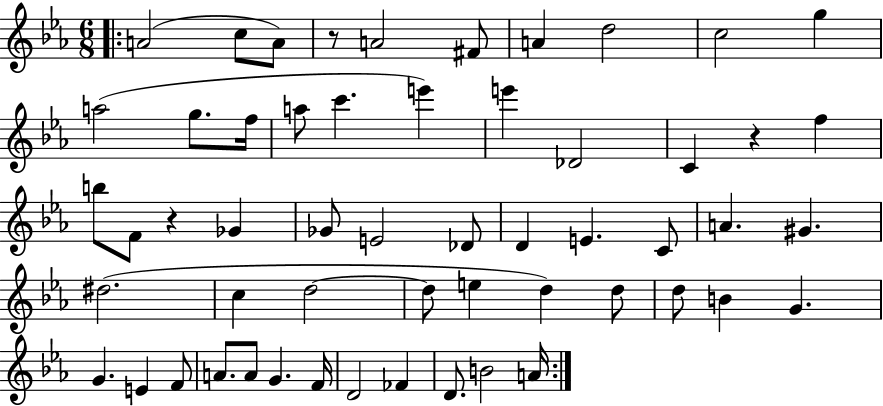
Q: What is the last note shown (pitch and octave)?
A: A4